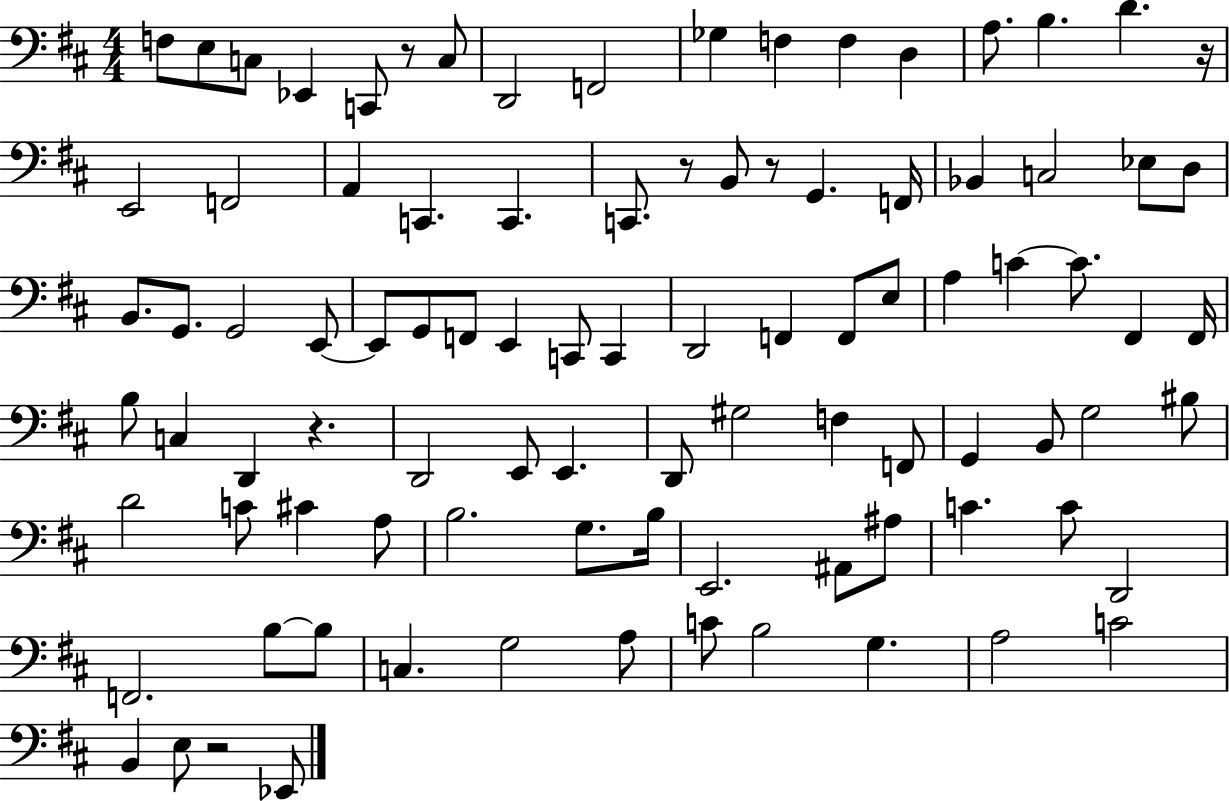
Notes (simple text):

F3/e E3/e C3/e Eb2/q C2/e R/e C3/e D2/h F2/h Gb3/q F3/q F3/q D3/q A3/e. B3/q. D4/q. R/s E2/h F2/h A2/q C2/q. C2/q. C2/e. R/e B2/e R/e G2/q. F2/s Bb2/q C3/h Eb3/e D3/e B2/e. G2/e. G2/h E2/e E2/e G2/e F2/e E2/q C2/e C2/q D2/h F2/q F2/e E3/e A3/q C4/q C4/e. F#2/q F#2/s B3/e C3/q D2/q R/q. D2/h E2/e E2/q. D2/e G#3/h F3/q F2/e G2/q B2/e G3/h B#3/e D4/h C4/e C#4/q A3/e B3/h. G3/e. B3/s E2/h. A#2/e A#3/e C4/q. C4/e D2/h F2/h. B3/e B3/e C3/q. G3/h A3/e C4/e B3/h G3/q. A3/h C4/h B2/q E3/e R/h Eb2/e